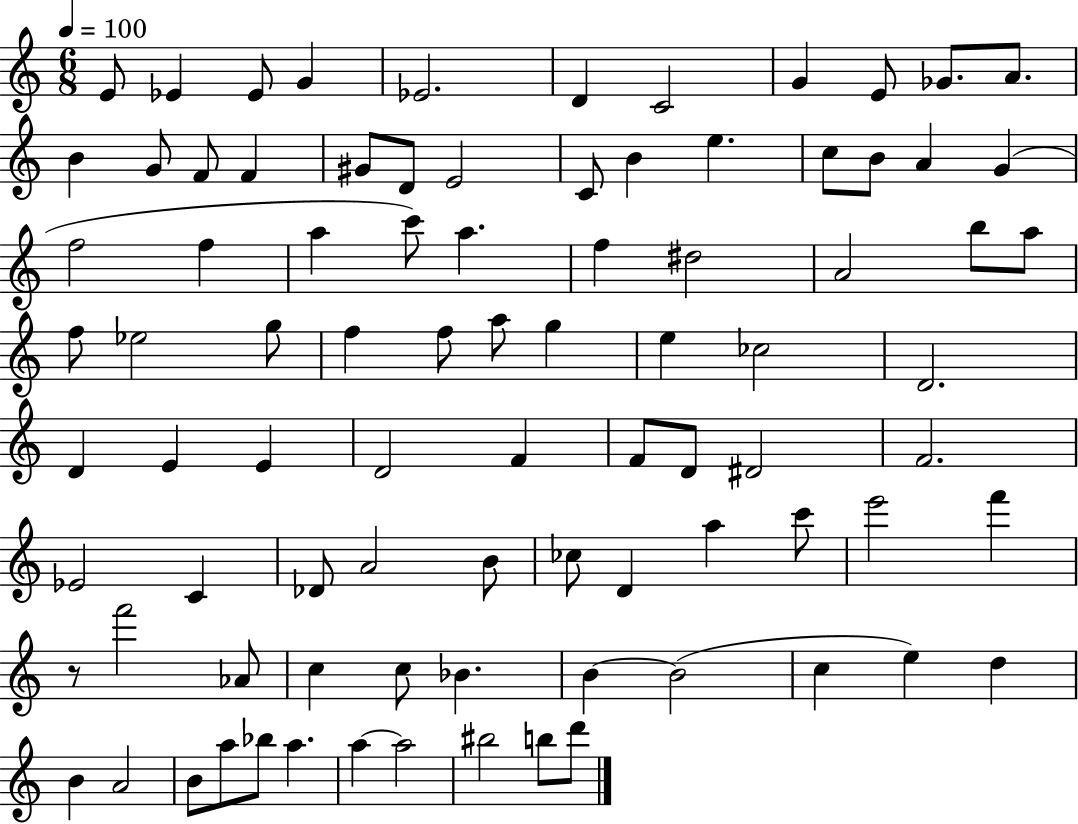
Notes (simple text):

E4/e Eb4/q Eb4/e G4/q Eb4/h. D4/q C4/h G4/q E4/e Gb4/e. A4/e. B4/q G4/e F4/e F4/q G#4/e D4/e E4/h C4/e B4/q E5/q. C5/e B4/e A4/q G4/q F5/h F5/q A5/q C6/e A5/q. F5/q D#5/h A4/h B5/e A5/e F5/e Eb5/h G5/e F5/q F5/e A5/e G5/q E5/q Cb5/h D4/h. D4/q E4/q E4/q D4/h F4/q F4/e D4/e D#4/h F4/h. Eb4/h C4/q Db4/e A4/h B4/e Cb5/e D4/q A5/q C6/e E6/h F6/q R/e F6/h Ab4/e C5/q C5/e Bb4/q. B4/q B4/h C5/q E5/q D5/q B4/q A4/h B4/e A5/e Bb5/e A5/q. A5/q A5/h B#5/h B5/e D6/e